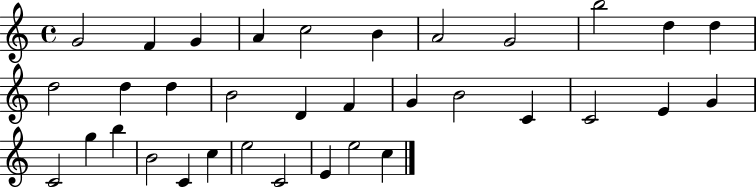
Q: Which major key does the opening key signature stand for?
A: C major